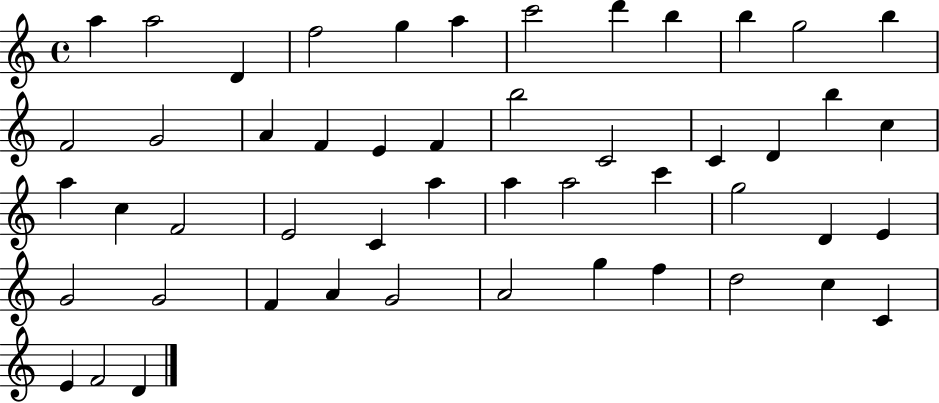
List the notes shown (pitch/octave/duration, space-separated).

A5/q A5/h D4/q F5/h G5/q A5/q C6/h D6/q B5/q B5/q G5/h B5/q F4/h G4/h A4/q F4/q E4/q F4/q B5/h C4/h C4/q D4/q B5/q C5/q A5/q C5/q F4/h E4/h C4/q A5/q A5/q A5/h C6/q G5/h D4/q E4/q G4/h G4/h F4/q A4/q G4/h A4/h G5/q F5/q D5/h C5/q C4/q E4/q F4/h D4/q